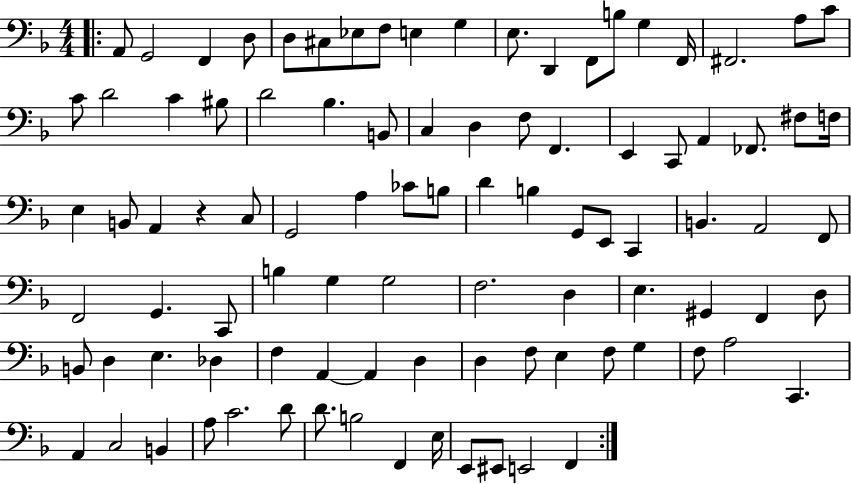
A2/e G2/h F2/q D3/e D3/e C#3/e Eb3/e F3/e E3/q G3/q E3/e. D2/q F2/e B3/e G3/q F2/s F#2/h. A3/e C4/e C4/e D4/h C4/q B#3/e D4/h Bb3/q. B2/e C3/q D3/q F3/e F2/q. E2/q C2/e A2/q Fb2/e. F#3/e F3/s E3/q B2/e A2/q R/q C3/e G2/h A3/q Cb4/e B3/e D4/q B3/q G2/e E2/e C2/q B2/q. A2/h F2/e F2/h G2/q. C2/e B3/q G3/q G3/h F3/h. D3/q E3/q. G#2/q F2/q D3/e B2/e D3/q E3/q. Db3/q F3/q A2/q A2/q D3/q D3/q F3/e E3/q F3/e G3/q F3/e A3/h C2/q. A2/q C3/h B2/q A3/e C4/h. D4/e D4/e. B3/h F2/q E3/s E2/e E#2/e E2/h F2/q